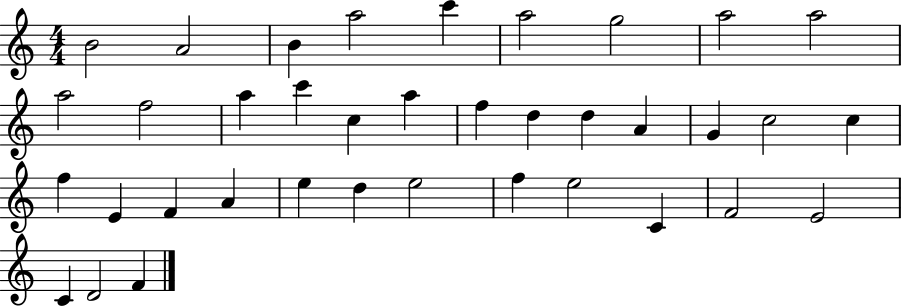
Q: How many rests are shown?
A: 0